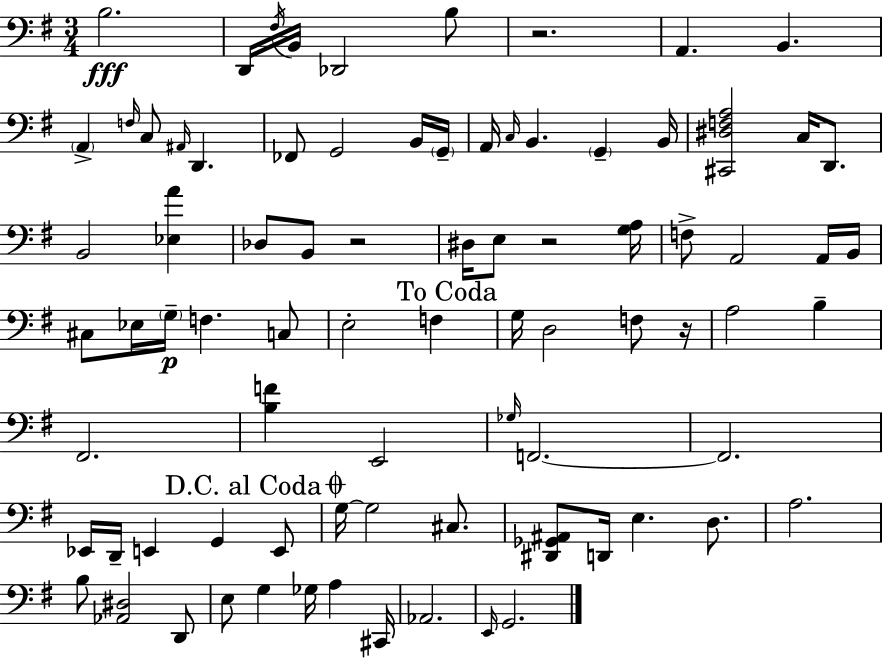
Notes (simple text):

B3/h. D2/s {F#3/s} B2/s Db2/h B3/e R/h. A2/q. B2/q. A2/q {F3/s} C3/e {A#2/s} D2/q. Fb2/e G2/h B2/s G2/s A2/s {C3/s} B2/q. G2/q B2/s [C#2,D#3,F3,A3]/h C3/s D2/e. B2/h [Eb3,A4]/q Db3/e B2/e R/h D#3/s E3/e R/h [G3,A3]/s F3/e A2/h A2/s B2/s C#3/e Eb3/s G3/s F3/q. C3/e E3/h F3/q G3/s D3/h F3/e R/s A3/h B3/q F#2/h. [B3,F4]/q E2/h {Gb3/s} F2/h. F2/h. Eb2/s D2/s E2/q G2/q E2/e G3/s G3/h C#3/e. [D#2,Gb2,A#2]/e D2/s E3/q. D3/e. A3/h. B3/e [Ab2,D#3]/h D2/e E3/e G3/q Gb3/s A3/q C#2/s Ab2/h. {E2/s} G2/h.